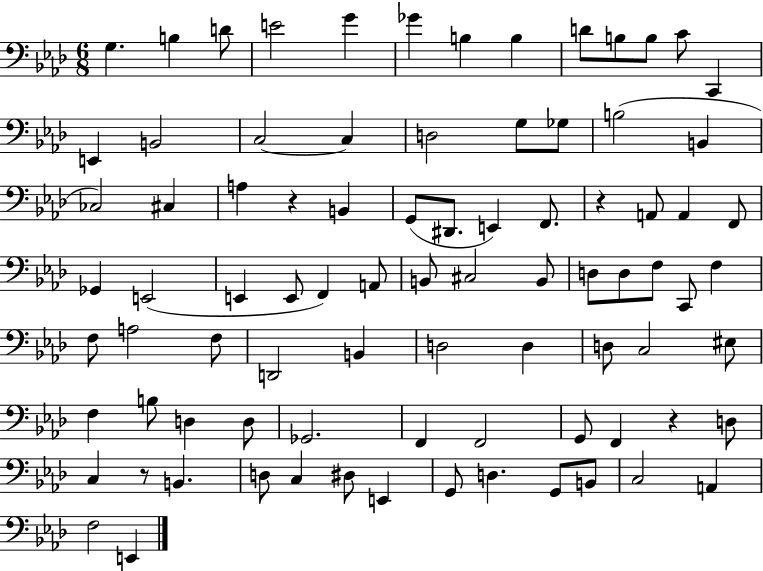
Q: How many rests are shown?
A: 4